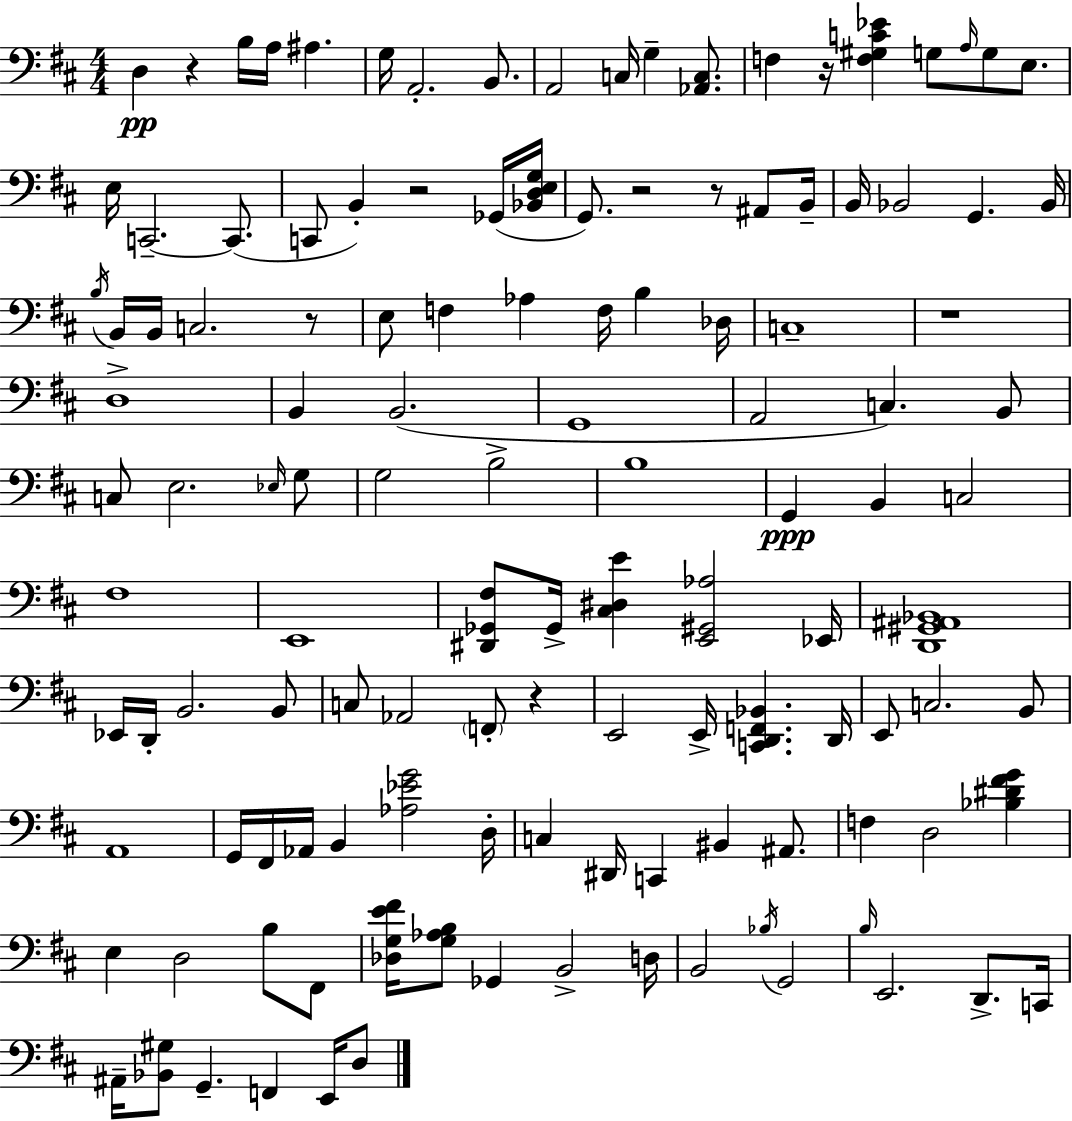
{
  \clef bass
  \numericTimeSignature
  \time 4/4
  \key d \major
  d4\pp r4 b16 a16 ais4. | g16 a,2.-. b,8. | a,2 c16 g4-- <aes, c>8. | f4 r16 <f gis c' ees'>4 g8 \grace { a16 } g8 e8. | \break e16 c,2.--~ c,8.( | c,8 b,4-.) r2 ges,16( <bes, d e g>16 | g,8.) r2 r8 ais,8 b,16-- | b,16 bes,2 g,4. bes,16 | \break \acciaccatura { b16 } b,16 b,16 c2. r8 | e8 f4 aes4 f16 b4 des16 | c1-- | r1 | \break d1-> | b,4 b,2.( | g,1 | a,2 c4.) b,8 | \break c8 e2. \grace { ees16 } g8 | g2 b2-> | b1 | g,4\ppp b,4 c2 | \break fis1 | e,1 | <dis, ges, fis>8 ges,16-> <cis dis e'>4 <e, gis, aes>2 ees,16 | <d, gis, ais, bes,>1 | \break ees,16 d,16-. b,2. b,8 | c8 aes,2 \parenthesize f,8-. r4 | e,2 e,16-> <c, d, f, bes,>4. d,16 | e,8 c2. b,8 | \break a,1 | g,16 fis,16 aes,16 b,4 <aes ees' g'>2 d16-. | c4 dis,16 c,4 bis,4 ais,8. | f4 d2 <bes dis' fis' g'>4 | \break e4 d2 b8 fis,8 | <des g e' fis'>16 <g aes b>8 ges,4 b,2-> d16 | b,2 \acciaccatura { bes16 } g,2 | \grace { b16 } e,2. d,8.-> c,16 | \break ais,16-- <bes, gis>8 g,4.-- f,4 e,16 d8 | \bar "|."
}